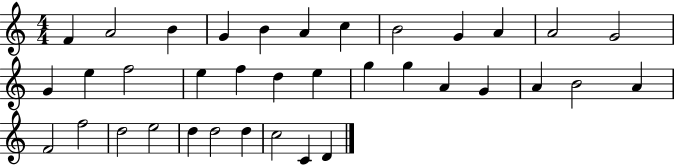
X:1
T:
M:4/4
L:1/8
K:C
F2 A4 B2 | G2 B2 A2 c2 | B4 G2 A2 | A4 G4 |
G2 e2 f4 | e2 f2 d2 e2 | g2 g2 A2 G2 | A2 B4 A2 |
F4 f4 | d4 e4 | d2 d4 d2 | c4 C2 D2 |]